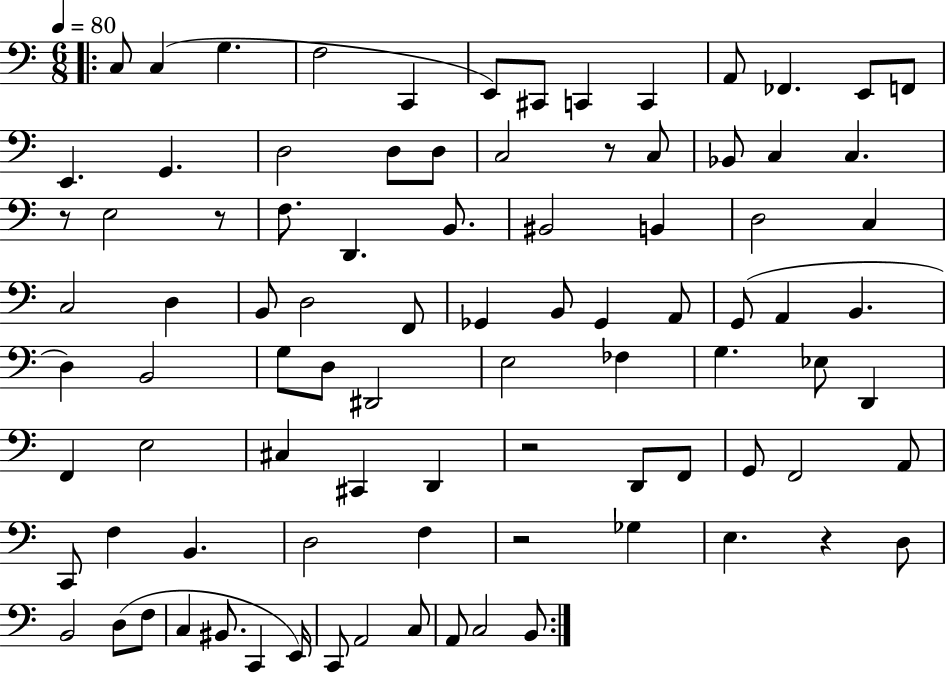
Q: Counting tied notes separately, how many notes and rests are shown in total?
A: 90